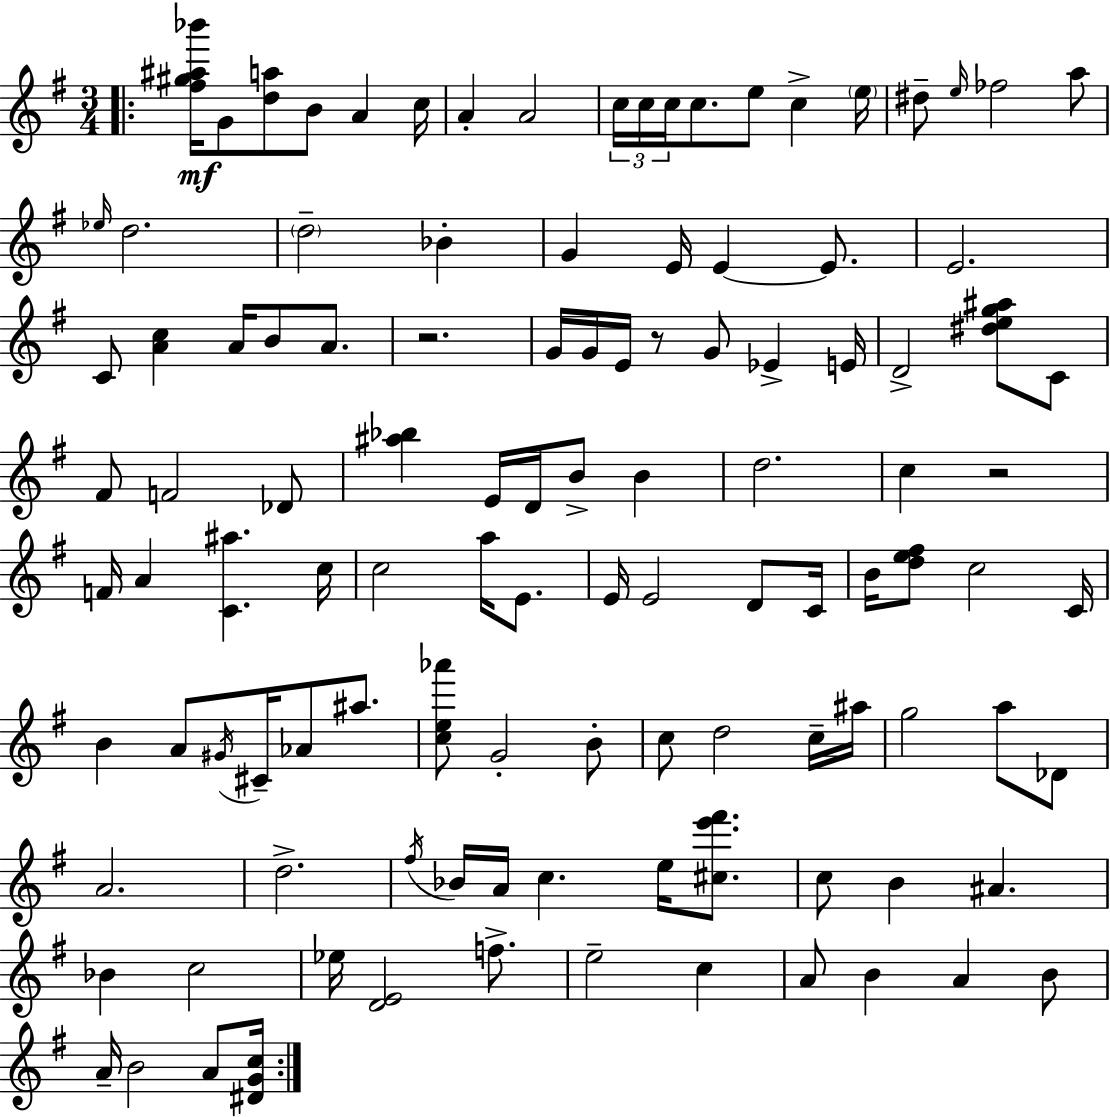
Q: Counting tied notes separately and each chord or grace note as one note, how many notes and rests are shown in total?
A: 112